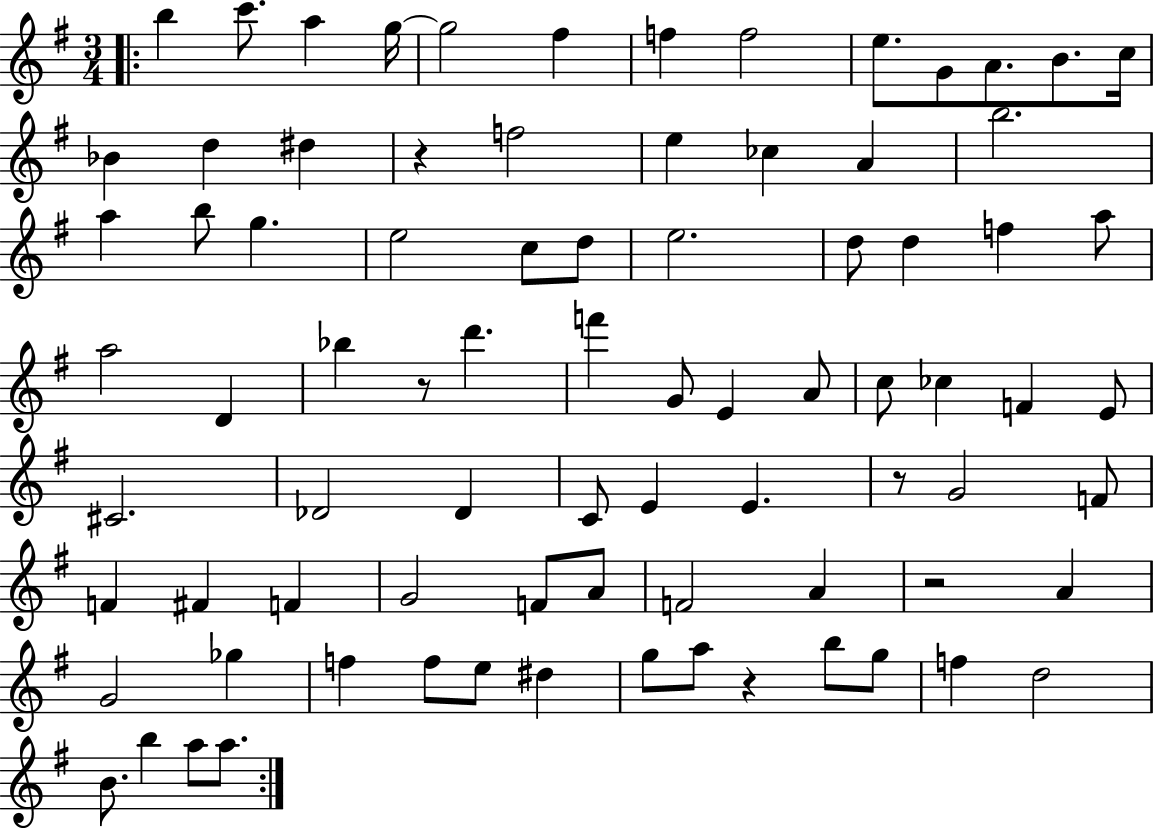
X:1
T:
M:3/4
L:1/8
K:G
|: b2 c'3/2 a2 g/2- | g4 f2 | =f2 =f4 | e3/2 G A3/2 B3/2 c/2 |
_B2 d2 ^d2 | z2 =f4 | e2 _c2 A2 | b6 |
a2 b g3 | e4 c d | e6 | d d2 =f2 a |
a4 D2 | _b2 z d'3 | =f'2 G E2 A | c _c2 =F2 E |
^C6 | _D4 _D2 | C E2 E3 | z G4 =F |
=F2 ^F2 =F2 | G4 =F A | =F4 A2 | z4 A2 |
G4 _g2 | =f2 =f e ^d2 | g a z2 b g | =f2 d4 |
B3/2 b2 a a3/2 :|